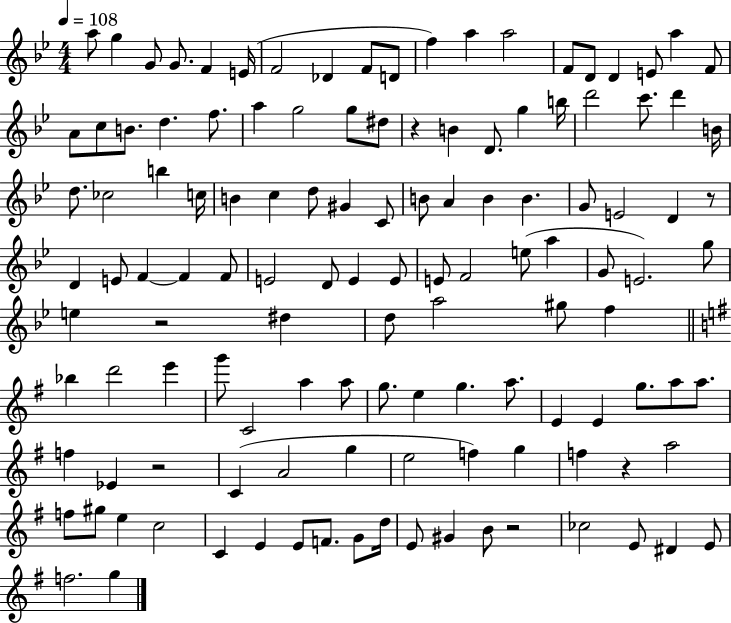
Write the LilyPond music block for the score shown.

{
  \clef treble
  \numericTimeSignature
  \time 4/4
  \key bes \major
  \tempo 4 = 108
  a''8 g''4 g'8 g'8. f'4 e'16( | f'2 des'4 f'8 d'8 | f''4) a''4 a''2 | f'8 d'8 d'4 e'8 a''4 f'8 | \break a'8 c''8 b'8. d''4. f''8. | a''4 g''2 g''8 dis''8 | r4 b'4 d'8. g''4 b''16 | d'''2 c'''8. d'''4 b'16 | \break d''8. ces''2 b''4 c''16 | b'4 c''4 d''8 gis'4 c'8 | b'8 a'4 b'4 b'4. | g'8 e'2 d'4 r8 | \break d'4 e'8 f'4~ f'4 f'8 | e'2 d'8 e'4 e'8 | e'8 f'2 e''8( a''4 | g'8 e'2.) g''8 | \break e''4 r2 dis''4 | d''8 a''2 gis''8 f''4 | \bar "||" \break \key g \major bes''4 d'''2 e'''4 | g'''8 c'2 a''4 a''8 | g''8. e''4 g''4. a''8. | e'4 e'4 g''8. a''8 a''8. | \break f''4 ees'4 r2 | c'4( a'2 g''4 | e''2 f''4) g''4 | f''4 r4 a''2 | \break f''8 gis''8 e''4 c''2 | c'4 e'4 e'8 f'8. g'8 d''16 | e'8 gis'4 b'8 r2 | ces''2 e'8 dis'4 e'8 | \break f''2. g''4 | \bar "|."
}